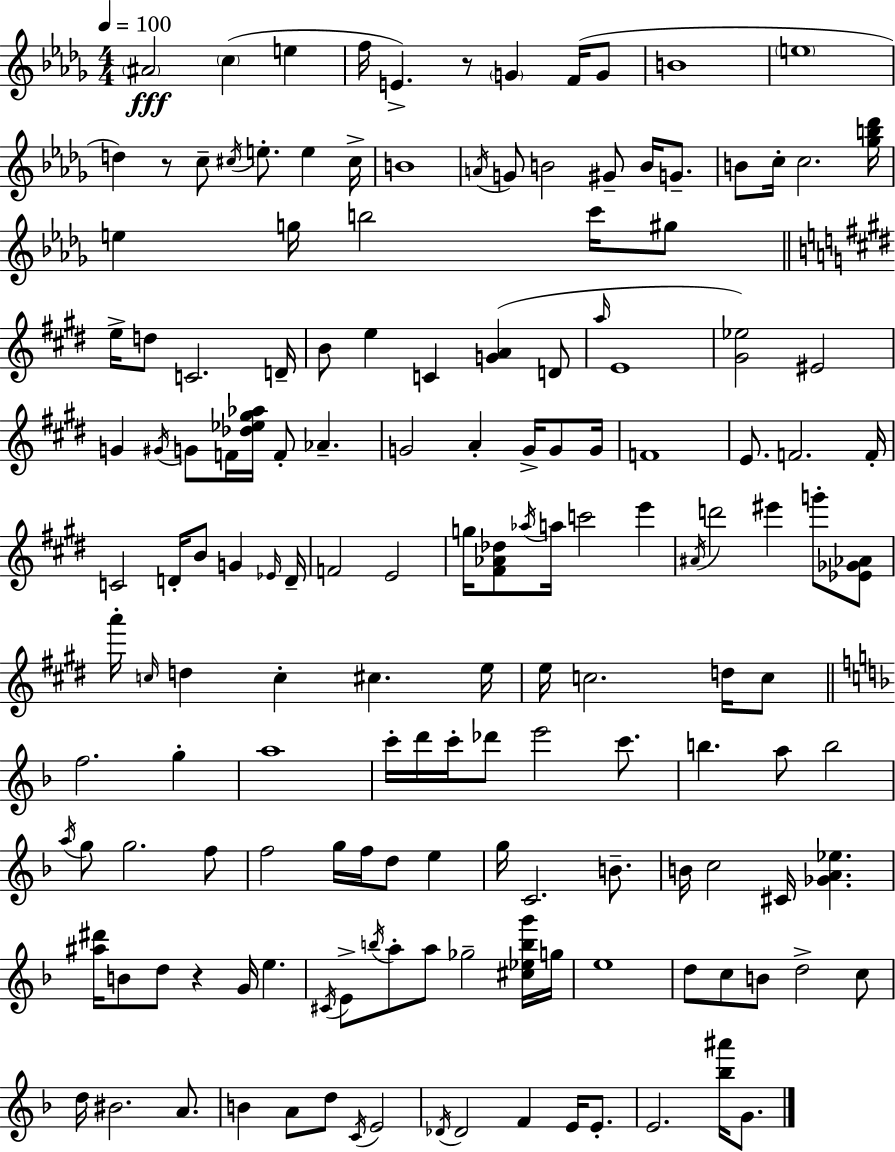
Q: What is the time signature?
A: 4/4